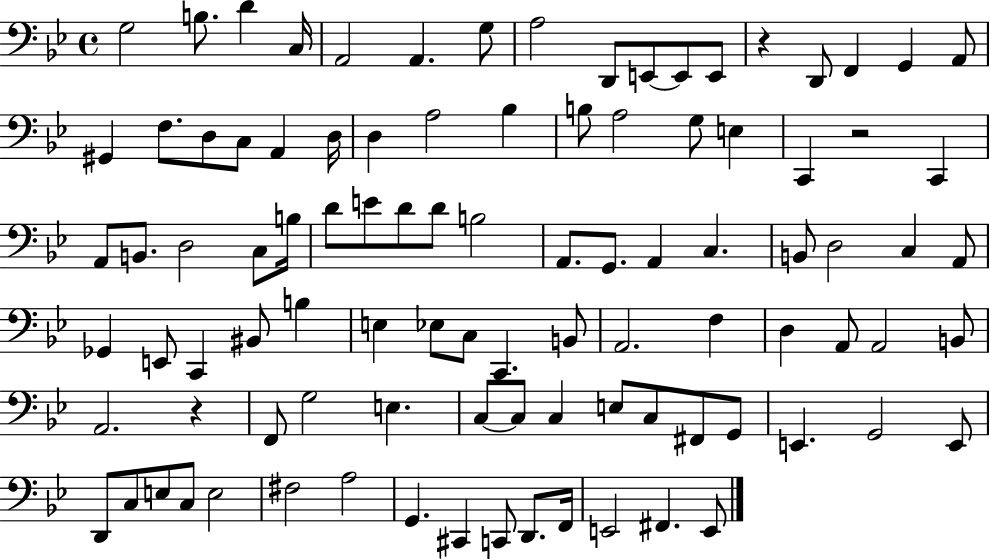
G3/h B3/e. D4/q C3/s A2/h A2/q. G3/e A3/h D2/e E2/e E2/e E2/e R/q D2/e F2/q G2/q A2/e G#2/q F3/e. D3/e C3/e A2/q D3/s D3/q A3/h Bb3/q B3/e A3/h G3/e E3/q C2/q R/h C2/q A2/e B2/e. D3/h C3/e B3/s D4/e E4/e D4/e D4/e B3/h A2/e. G2/e. A2/q C3/q. B2/e D3/h C3/q A2/e Gb2/q E2/e C2/q B#2/e B3/q E3/q Eb3/e C3/e C2/q. B2/e A2/h. F3/q D3/q A2/e A2/h B2/e A2/h. R/q F2/e G3/h E3/q. C3/e C3/e C3/q E3/e C3/e F#2/e G2/e E2/q. G2/h E2/e D2/e C3/e E3/e C3/e E3/h F#3/h A3/h G2/q. C#2/q C2/e D2/e. F2/s E2/h F#2/q. E2/e